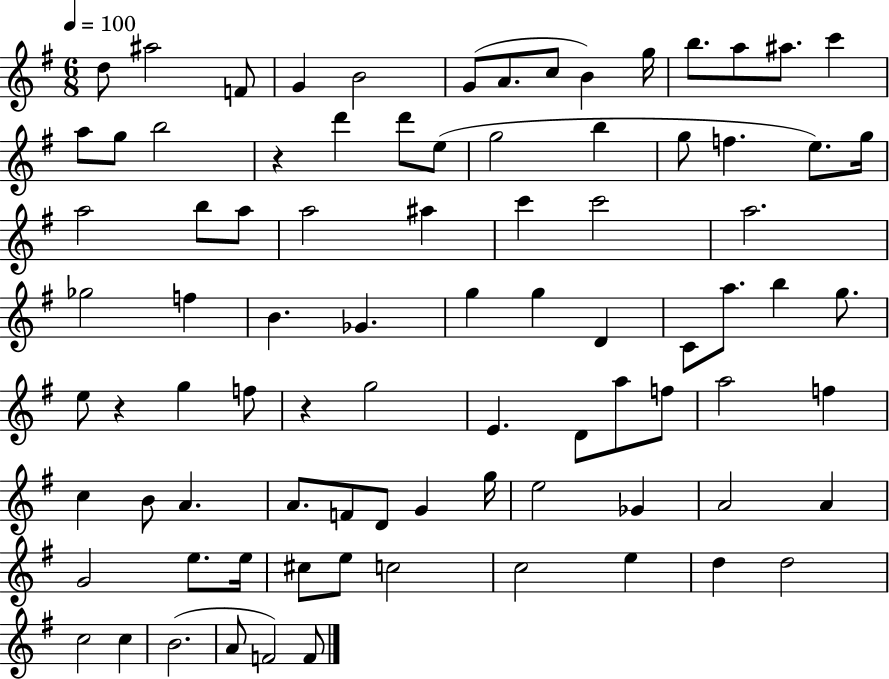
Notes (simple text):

D5/e A#5/h F4/e G4/q B4/h G4/e A4/e. C5/e B4/q G5/s B5/e. A5/e A#5/e. C6/q A5/e G5/e B5/h R/q D6/q D6/e E5/e G5/h B5/q G5/e F5/q. E5/e. G5/s A5/h B5/e A5/e A5/h A#5/q C6/q C6/h A5/h. Gb5/h F5/q B4/q. Gb4/q. G5/q G5/q D4/q C4/e A5/e. B5/q G5/e. E5/e R/q G5/q F5/e R/q G5/h E4/q. D4/e A5/e F5/e A5/h F5/q C5/q B4/e A4/q. A4/e. F4/e D4/e G4/q G5/s E5/h Gb4/q A4/h A4/q G4/h E5/e. E5/s C#5/e E5/e C5/h C5/h E5/q D5/q D5/h C5/h C5/q B4/h. A4/e F4/h F4/e